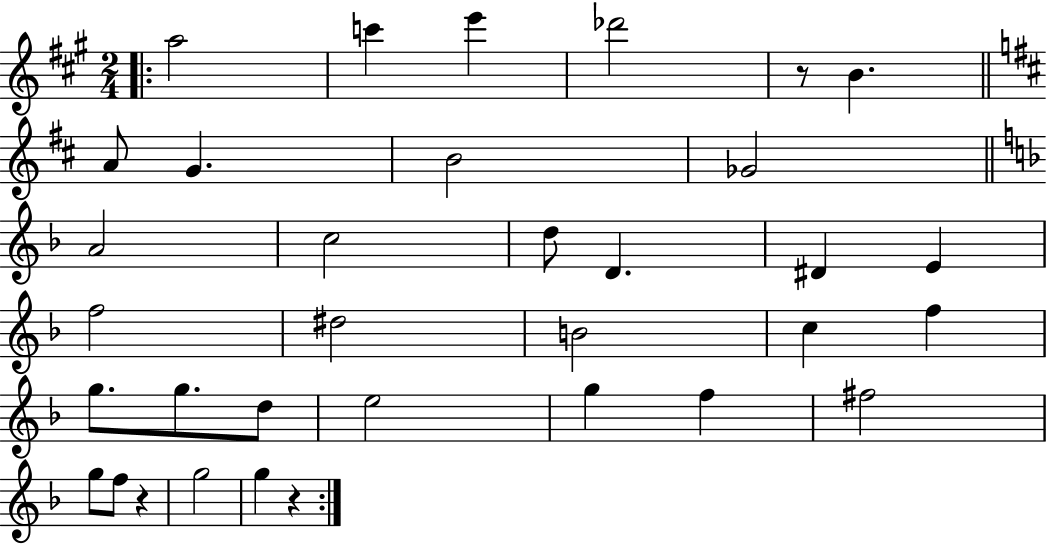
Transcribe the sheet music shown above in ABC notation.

X:1
T:
M:2/4
L:1/8
K:A
|: a4 | =c'2 e'2 | _d'4 | z B3 ||
K:Bm
A G3 | B4 | _G4 ||
K:F
A4 | c4 | d D3 | ^D2 E2 |
f4 | ^d4 | =B4 | c2 f2 |
g3/2 g3/2 d | e4 | g2 f2 | ^f4 |
g f z2 | g4 | g2 z2 :|